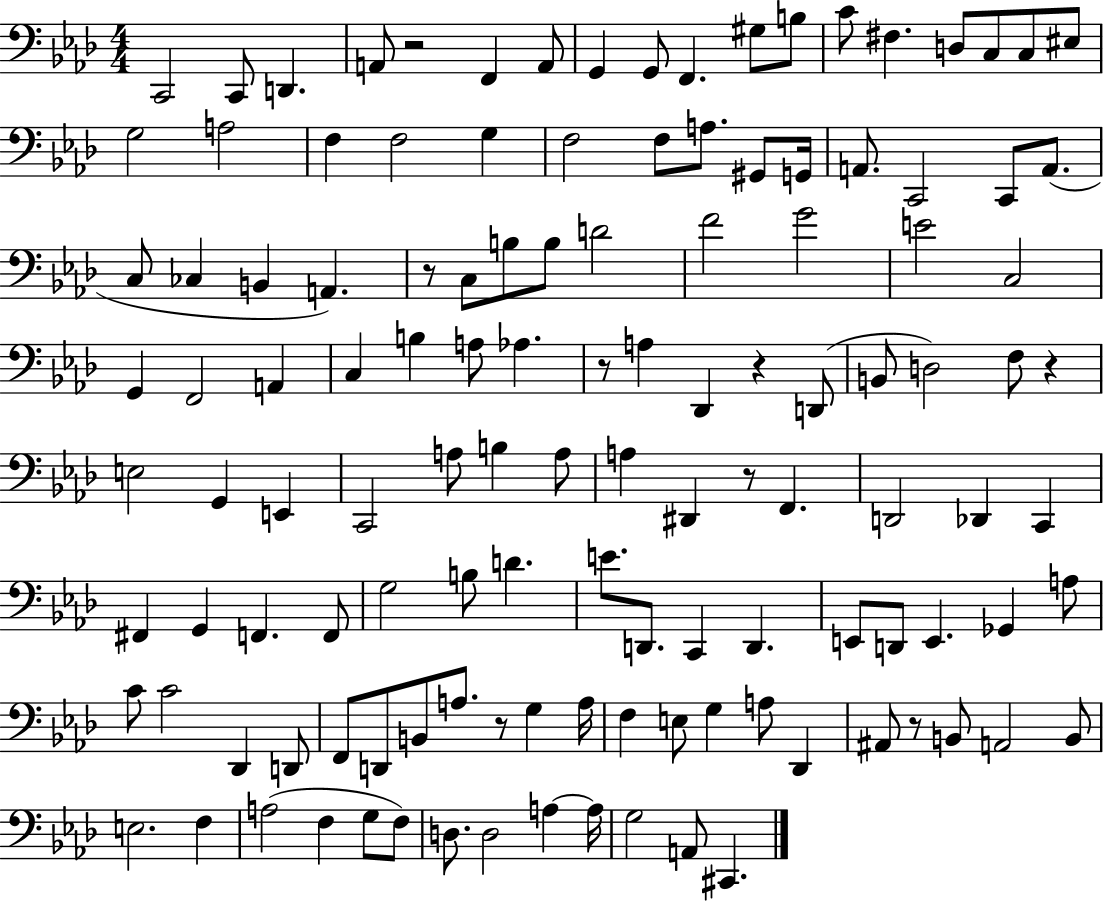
C2/h C2/e D2/q. A2/e R/h F2/q A2/e G2/q G2/e F2/q. G#3/e B3/e C4/e F#3/q. D3/e C3/e C3/e E#3/e G3/h A3/h F3/q F3/h G3/q F3/h F3/e A3/e. G#2/e G2/s A2/e. C2/h C2/e A2/e. C3/e Cb3/q B2/q A2/q. R/e C3/e B3/e B3/e D4/h F4/h G4/h E4/h C3/h G2/q F2/h A2/q C3/q B3/q A3/e Ab3/q. R/e A3/q Db2/q R/q D2/e B2/e D3/h F3/e R/q E3/h G2/q E2/q C2/h A3/e B3/q A3/e A3/q D#2/q R/e F2/q. D2/h Db2/q C2/q F#2/q G2/q F2/q. F2/e G3/h B3/e D4/q. E4/e. D2/e. C2/q D2/q. E2/e D2/e E2/q. Gb2/q A3/e C4/e C4/h Db2/q D2/e F2/e D2/e B2/e A3/e. R/e G3/q A3/s F3/q E3/e G3/q A3/e Db2/q A#2/e R/e B2/e A2/h B2/e E3/h. F3/q A3/h F3/q G3/e F3/e D3/e. D3/h A3/q A3/s G3/h A2/e C#2/q.